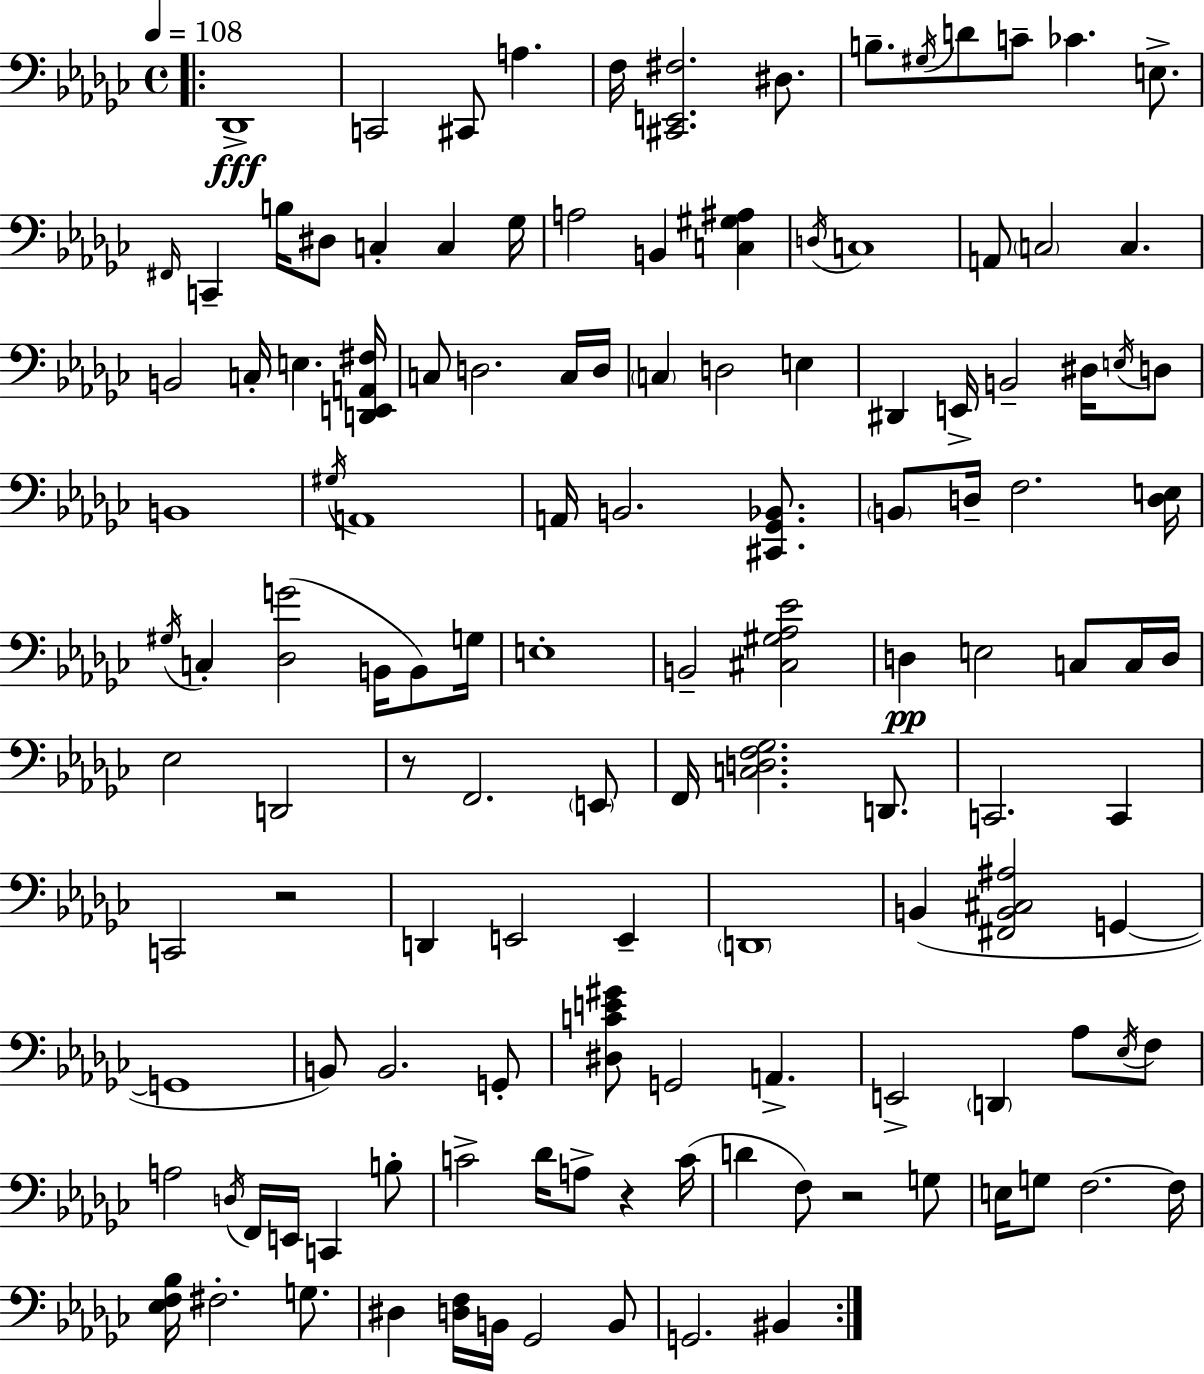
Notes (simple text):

Db2/w C2/h C#2/e A3/q. F3/s [C#2,E2,F#3]/h. D#3/e. B3/e. {G#3/s} D4/e C4/e Cb4/q. E3/e. {F#2/s} C2/q B3/s D#3/e C3/q C3/q Gb3/s A3/h B2/q [C3,G#3,A#3]/q {D3/s} C3/w A2/e C3/h C3/q. B2/h C3/s E3/q. [D2,E2,A2,F#3]/s C3/e D3/h. C3/s D3/s C3/q D3/h E3/q D#2/q E2/s B2/h D#3/s {E3/s} D3/e B2/w {G#3/s} A2/w A2/s B2/h. [C#2,Gb2,Bb2]/e. B2/e D3/s F3/h. [D3,E3]/s {G#3/s} C3/q [Db3,G4]/h B2/s B2/e G3/s E3/w B2/h [C#3,G#3,Ab3,Eb4]/h D3/q E3/h C3/e C3/s D3/s Eb3/h D2/h R/e F2/h. E2/e F2/s [C3,D3,F3,Gb3]/h. D2/e. C2/h. C2/q C2/h R/h D2/q E2/h E2/q D2/w B2/q [F#2,B2,C#3,A#3]/h G2/q G2/w B2/e B2/h. G2/e [D#3,C4,E4,G#4]/e G2/h A2/q. E2/h D2/q Ab3/e {Eb3/s} F3/e A3/h {D3/s} F2/s E2/s C2/q B3/e C4/h Db4/s A3/e R/q C4/s D4/q F3/e R/h G3/e E3/s G3/e F3/h. F3/s [Eb3,F3,Bb3]/s F#3/h. G3/e. D#3/q [D3,F3]/s B2/s Gb2/h B2/e G2/h. B#2/q